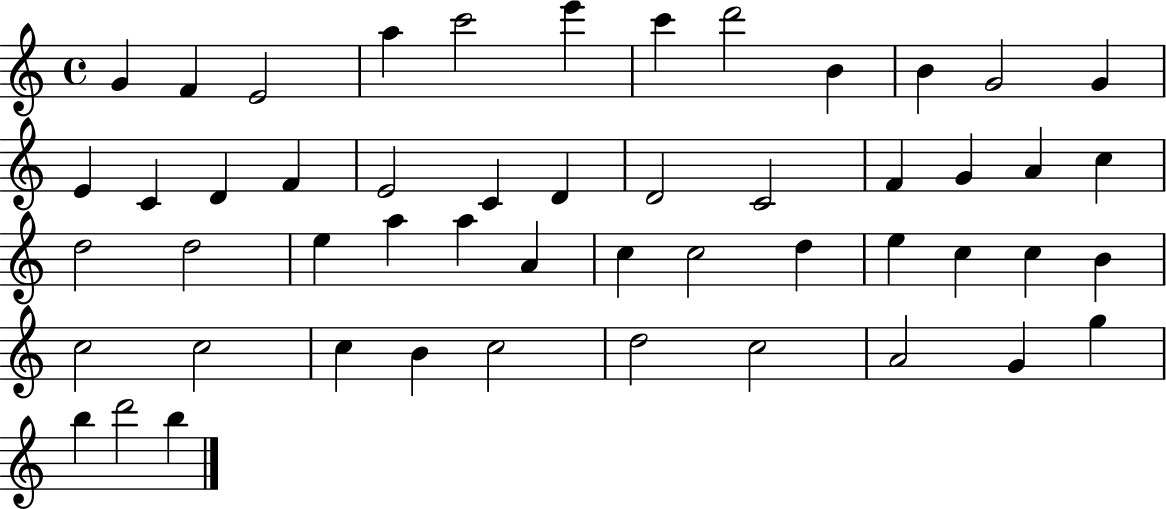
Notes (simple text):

G4/q F4/q E4/h A5/q C6/h E6/q C6/q D6/h B4/q B4/q G4/h G4/q E4/q C4/q D4/q F4/q E4/h C4/q D4/q D4/h C4/h F4/q G4/q A4/q C5/q D5/h D5/h E5/q A5/q A5/q A4/q C5/q C5/h D5/q E5/q C5/q C5/q B4/q C5/h C5/h C5/q B4/q C5/h D5/h C5/h A4/h G4/q G5/q B5/q D6/h B5/q